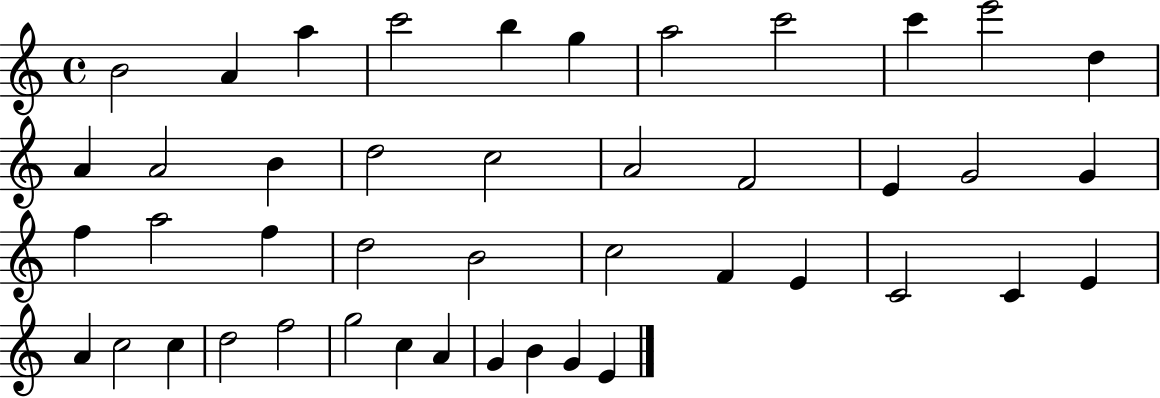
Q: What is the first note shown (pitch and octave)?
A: B4